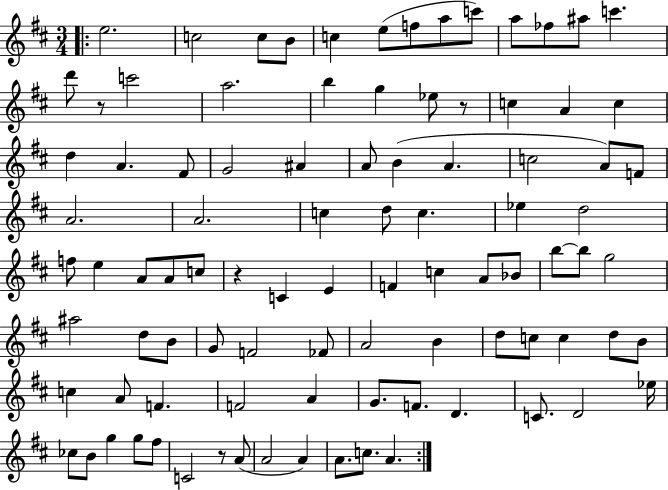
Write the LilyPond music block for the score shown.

{
  \clef treble
  \numericTimeSignature
  \time 3/4
  \key d \major
  \repeat volta 2 { \bar ".|:" e''2. | c''2 c''8 b'8 | c''4 e''8( f''8 a''8 c'''8) | a''8 fes''8 ais''8 c'''4. | \break d'''8 r8 c'''2 | a''2. | b''4 g''4 ees''8 r8 | c''4 a'4 c''4 | \break d''4 a'4. fis'8 | g'2 ais'4 | a'8 b'4( a'4. | c''2 a'8) f'8 | \break a'2. | a'2. | c''4 d''8 c''4. | ees''4 d''2 | \break f''8 e''4 a'8 a'8 c''8 | r4 c'4 e'4 | f'4 c''4 a'8 bes'8 | b''8~ b''8 g''2 | \break ais''2 d''8 b'8 | g'8 f'2 fes'8 | a'2 b'4 | d''8 c''8 c''4 d''8 b'8 | \break c''4 a'8 f'4. | f'2 a'4 | g'8. f'8. d'4. | c'8. d'2 ees''16 | \break ces''8 b'8 g''4 g''8 fis''8 | c'2 r8 a'8( | a'2 a'4) | a'8. c''8. a'4. | \break }
}